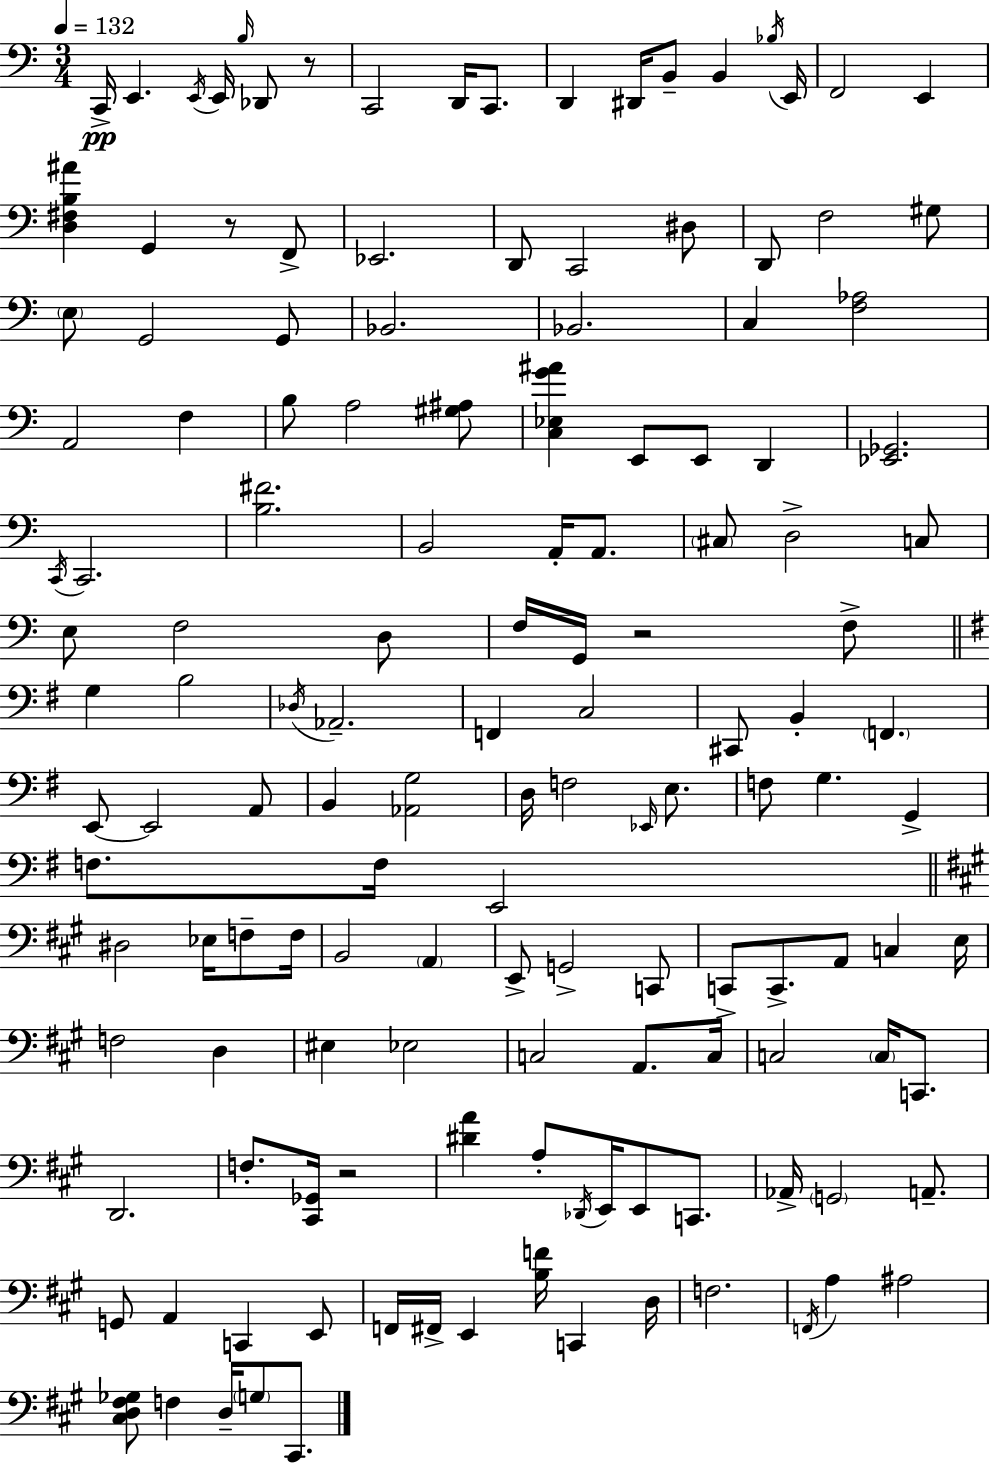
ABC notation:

X:1
T:
M:3/4
L:1/8
Q:1/4=132
K:C clef=bass
!pp!!accent!C,,/2 E,,3 {/E,,/2} E,,/2 {B,/2} _D,, z | C,,4 D,,/2 C,,3/2 | D,,2 ^D,,/2 !tenuto!B,, B,,2 {/_B,/2} E,,/2 | F,,4 E,,2 |
[D,^F,B,^A]2 G,,2 z !accent!=F,, | _E,,6 | D,, C,,4 ^D, | D,, F,4 ^G, |
E, G,,4 G,, | _B,,6 | _B,,6 | C,2 [F,_A,]4 |
A,,4 F,2 | B, A,4 [^G,^A,] | [C,_E,G^A]2 =E,, =E,, D,,2 | [_E,,_G,,]6 |
{/C,,/2} C,,6 | [B,^F]6 | B,,4 .A,,/2 A,,3/2 | ^C, !accent!D,4 =C, |
E, F,4 D, | F,/2 G,,/2 z4 !accent!F, ||
K:G clef=bass
G,2 B,4 | {/_D,/2} !tenuto!_A,,6 | =F,,2 C,4 | ^C,, .B,,2 =F,,3 |
E,,- E,,4 A,, | B,,2 [_A,,G,]4 | D,/2 =F,4 {_E,,/2} =E,3/2 | =F, G,3 !accent!G,,2 |
=F,3/2 =F,/2 E,,4 ||
K:A clef=bass
^D,4 _E,/2 !tenuto!=F, =F,/2 | B,,4 A,,2 | !accent!E,, !accent!=G,,4 =C,, | !accent!=C,, !accent!=C,,3/2 A,, =C,2 E,/2 |
=F,4 D,2 | ^E,2 _E,4 | =C,4 A,,3/2 =C,/2 | =C,4 =C,/2 =C,,3/2 |
D,,6 | .=F,3/2 [C,,_G,,]/2 z4 | [^DA]2 .A, {/_D,,/2} E,,/2 E,, =C,,3/2 | !accent!_A,,/2 =G,,4 !tenuto!=A,,3/2 |
=G,, A,,2 =C,,2 E,, | =F,,/2 !accent!^F,,/2 E,,2 [B,=F]/2 =C,,2 D,/2 | =F,6 | {/=F,,/2} A,2 ^A,4 |
[C,D,F,_G,] =F,2 !tenuto!D,/2 =G, C,,3/2 |]